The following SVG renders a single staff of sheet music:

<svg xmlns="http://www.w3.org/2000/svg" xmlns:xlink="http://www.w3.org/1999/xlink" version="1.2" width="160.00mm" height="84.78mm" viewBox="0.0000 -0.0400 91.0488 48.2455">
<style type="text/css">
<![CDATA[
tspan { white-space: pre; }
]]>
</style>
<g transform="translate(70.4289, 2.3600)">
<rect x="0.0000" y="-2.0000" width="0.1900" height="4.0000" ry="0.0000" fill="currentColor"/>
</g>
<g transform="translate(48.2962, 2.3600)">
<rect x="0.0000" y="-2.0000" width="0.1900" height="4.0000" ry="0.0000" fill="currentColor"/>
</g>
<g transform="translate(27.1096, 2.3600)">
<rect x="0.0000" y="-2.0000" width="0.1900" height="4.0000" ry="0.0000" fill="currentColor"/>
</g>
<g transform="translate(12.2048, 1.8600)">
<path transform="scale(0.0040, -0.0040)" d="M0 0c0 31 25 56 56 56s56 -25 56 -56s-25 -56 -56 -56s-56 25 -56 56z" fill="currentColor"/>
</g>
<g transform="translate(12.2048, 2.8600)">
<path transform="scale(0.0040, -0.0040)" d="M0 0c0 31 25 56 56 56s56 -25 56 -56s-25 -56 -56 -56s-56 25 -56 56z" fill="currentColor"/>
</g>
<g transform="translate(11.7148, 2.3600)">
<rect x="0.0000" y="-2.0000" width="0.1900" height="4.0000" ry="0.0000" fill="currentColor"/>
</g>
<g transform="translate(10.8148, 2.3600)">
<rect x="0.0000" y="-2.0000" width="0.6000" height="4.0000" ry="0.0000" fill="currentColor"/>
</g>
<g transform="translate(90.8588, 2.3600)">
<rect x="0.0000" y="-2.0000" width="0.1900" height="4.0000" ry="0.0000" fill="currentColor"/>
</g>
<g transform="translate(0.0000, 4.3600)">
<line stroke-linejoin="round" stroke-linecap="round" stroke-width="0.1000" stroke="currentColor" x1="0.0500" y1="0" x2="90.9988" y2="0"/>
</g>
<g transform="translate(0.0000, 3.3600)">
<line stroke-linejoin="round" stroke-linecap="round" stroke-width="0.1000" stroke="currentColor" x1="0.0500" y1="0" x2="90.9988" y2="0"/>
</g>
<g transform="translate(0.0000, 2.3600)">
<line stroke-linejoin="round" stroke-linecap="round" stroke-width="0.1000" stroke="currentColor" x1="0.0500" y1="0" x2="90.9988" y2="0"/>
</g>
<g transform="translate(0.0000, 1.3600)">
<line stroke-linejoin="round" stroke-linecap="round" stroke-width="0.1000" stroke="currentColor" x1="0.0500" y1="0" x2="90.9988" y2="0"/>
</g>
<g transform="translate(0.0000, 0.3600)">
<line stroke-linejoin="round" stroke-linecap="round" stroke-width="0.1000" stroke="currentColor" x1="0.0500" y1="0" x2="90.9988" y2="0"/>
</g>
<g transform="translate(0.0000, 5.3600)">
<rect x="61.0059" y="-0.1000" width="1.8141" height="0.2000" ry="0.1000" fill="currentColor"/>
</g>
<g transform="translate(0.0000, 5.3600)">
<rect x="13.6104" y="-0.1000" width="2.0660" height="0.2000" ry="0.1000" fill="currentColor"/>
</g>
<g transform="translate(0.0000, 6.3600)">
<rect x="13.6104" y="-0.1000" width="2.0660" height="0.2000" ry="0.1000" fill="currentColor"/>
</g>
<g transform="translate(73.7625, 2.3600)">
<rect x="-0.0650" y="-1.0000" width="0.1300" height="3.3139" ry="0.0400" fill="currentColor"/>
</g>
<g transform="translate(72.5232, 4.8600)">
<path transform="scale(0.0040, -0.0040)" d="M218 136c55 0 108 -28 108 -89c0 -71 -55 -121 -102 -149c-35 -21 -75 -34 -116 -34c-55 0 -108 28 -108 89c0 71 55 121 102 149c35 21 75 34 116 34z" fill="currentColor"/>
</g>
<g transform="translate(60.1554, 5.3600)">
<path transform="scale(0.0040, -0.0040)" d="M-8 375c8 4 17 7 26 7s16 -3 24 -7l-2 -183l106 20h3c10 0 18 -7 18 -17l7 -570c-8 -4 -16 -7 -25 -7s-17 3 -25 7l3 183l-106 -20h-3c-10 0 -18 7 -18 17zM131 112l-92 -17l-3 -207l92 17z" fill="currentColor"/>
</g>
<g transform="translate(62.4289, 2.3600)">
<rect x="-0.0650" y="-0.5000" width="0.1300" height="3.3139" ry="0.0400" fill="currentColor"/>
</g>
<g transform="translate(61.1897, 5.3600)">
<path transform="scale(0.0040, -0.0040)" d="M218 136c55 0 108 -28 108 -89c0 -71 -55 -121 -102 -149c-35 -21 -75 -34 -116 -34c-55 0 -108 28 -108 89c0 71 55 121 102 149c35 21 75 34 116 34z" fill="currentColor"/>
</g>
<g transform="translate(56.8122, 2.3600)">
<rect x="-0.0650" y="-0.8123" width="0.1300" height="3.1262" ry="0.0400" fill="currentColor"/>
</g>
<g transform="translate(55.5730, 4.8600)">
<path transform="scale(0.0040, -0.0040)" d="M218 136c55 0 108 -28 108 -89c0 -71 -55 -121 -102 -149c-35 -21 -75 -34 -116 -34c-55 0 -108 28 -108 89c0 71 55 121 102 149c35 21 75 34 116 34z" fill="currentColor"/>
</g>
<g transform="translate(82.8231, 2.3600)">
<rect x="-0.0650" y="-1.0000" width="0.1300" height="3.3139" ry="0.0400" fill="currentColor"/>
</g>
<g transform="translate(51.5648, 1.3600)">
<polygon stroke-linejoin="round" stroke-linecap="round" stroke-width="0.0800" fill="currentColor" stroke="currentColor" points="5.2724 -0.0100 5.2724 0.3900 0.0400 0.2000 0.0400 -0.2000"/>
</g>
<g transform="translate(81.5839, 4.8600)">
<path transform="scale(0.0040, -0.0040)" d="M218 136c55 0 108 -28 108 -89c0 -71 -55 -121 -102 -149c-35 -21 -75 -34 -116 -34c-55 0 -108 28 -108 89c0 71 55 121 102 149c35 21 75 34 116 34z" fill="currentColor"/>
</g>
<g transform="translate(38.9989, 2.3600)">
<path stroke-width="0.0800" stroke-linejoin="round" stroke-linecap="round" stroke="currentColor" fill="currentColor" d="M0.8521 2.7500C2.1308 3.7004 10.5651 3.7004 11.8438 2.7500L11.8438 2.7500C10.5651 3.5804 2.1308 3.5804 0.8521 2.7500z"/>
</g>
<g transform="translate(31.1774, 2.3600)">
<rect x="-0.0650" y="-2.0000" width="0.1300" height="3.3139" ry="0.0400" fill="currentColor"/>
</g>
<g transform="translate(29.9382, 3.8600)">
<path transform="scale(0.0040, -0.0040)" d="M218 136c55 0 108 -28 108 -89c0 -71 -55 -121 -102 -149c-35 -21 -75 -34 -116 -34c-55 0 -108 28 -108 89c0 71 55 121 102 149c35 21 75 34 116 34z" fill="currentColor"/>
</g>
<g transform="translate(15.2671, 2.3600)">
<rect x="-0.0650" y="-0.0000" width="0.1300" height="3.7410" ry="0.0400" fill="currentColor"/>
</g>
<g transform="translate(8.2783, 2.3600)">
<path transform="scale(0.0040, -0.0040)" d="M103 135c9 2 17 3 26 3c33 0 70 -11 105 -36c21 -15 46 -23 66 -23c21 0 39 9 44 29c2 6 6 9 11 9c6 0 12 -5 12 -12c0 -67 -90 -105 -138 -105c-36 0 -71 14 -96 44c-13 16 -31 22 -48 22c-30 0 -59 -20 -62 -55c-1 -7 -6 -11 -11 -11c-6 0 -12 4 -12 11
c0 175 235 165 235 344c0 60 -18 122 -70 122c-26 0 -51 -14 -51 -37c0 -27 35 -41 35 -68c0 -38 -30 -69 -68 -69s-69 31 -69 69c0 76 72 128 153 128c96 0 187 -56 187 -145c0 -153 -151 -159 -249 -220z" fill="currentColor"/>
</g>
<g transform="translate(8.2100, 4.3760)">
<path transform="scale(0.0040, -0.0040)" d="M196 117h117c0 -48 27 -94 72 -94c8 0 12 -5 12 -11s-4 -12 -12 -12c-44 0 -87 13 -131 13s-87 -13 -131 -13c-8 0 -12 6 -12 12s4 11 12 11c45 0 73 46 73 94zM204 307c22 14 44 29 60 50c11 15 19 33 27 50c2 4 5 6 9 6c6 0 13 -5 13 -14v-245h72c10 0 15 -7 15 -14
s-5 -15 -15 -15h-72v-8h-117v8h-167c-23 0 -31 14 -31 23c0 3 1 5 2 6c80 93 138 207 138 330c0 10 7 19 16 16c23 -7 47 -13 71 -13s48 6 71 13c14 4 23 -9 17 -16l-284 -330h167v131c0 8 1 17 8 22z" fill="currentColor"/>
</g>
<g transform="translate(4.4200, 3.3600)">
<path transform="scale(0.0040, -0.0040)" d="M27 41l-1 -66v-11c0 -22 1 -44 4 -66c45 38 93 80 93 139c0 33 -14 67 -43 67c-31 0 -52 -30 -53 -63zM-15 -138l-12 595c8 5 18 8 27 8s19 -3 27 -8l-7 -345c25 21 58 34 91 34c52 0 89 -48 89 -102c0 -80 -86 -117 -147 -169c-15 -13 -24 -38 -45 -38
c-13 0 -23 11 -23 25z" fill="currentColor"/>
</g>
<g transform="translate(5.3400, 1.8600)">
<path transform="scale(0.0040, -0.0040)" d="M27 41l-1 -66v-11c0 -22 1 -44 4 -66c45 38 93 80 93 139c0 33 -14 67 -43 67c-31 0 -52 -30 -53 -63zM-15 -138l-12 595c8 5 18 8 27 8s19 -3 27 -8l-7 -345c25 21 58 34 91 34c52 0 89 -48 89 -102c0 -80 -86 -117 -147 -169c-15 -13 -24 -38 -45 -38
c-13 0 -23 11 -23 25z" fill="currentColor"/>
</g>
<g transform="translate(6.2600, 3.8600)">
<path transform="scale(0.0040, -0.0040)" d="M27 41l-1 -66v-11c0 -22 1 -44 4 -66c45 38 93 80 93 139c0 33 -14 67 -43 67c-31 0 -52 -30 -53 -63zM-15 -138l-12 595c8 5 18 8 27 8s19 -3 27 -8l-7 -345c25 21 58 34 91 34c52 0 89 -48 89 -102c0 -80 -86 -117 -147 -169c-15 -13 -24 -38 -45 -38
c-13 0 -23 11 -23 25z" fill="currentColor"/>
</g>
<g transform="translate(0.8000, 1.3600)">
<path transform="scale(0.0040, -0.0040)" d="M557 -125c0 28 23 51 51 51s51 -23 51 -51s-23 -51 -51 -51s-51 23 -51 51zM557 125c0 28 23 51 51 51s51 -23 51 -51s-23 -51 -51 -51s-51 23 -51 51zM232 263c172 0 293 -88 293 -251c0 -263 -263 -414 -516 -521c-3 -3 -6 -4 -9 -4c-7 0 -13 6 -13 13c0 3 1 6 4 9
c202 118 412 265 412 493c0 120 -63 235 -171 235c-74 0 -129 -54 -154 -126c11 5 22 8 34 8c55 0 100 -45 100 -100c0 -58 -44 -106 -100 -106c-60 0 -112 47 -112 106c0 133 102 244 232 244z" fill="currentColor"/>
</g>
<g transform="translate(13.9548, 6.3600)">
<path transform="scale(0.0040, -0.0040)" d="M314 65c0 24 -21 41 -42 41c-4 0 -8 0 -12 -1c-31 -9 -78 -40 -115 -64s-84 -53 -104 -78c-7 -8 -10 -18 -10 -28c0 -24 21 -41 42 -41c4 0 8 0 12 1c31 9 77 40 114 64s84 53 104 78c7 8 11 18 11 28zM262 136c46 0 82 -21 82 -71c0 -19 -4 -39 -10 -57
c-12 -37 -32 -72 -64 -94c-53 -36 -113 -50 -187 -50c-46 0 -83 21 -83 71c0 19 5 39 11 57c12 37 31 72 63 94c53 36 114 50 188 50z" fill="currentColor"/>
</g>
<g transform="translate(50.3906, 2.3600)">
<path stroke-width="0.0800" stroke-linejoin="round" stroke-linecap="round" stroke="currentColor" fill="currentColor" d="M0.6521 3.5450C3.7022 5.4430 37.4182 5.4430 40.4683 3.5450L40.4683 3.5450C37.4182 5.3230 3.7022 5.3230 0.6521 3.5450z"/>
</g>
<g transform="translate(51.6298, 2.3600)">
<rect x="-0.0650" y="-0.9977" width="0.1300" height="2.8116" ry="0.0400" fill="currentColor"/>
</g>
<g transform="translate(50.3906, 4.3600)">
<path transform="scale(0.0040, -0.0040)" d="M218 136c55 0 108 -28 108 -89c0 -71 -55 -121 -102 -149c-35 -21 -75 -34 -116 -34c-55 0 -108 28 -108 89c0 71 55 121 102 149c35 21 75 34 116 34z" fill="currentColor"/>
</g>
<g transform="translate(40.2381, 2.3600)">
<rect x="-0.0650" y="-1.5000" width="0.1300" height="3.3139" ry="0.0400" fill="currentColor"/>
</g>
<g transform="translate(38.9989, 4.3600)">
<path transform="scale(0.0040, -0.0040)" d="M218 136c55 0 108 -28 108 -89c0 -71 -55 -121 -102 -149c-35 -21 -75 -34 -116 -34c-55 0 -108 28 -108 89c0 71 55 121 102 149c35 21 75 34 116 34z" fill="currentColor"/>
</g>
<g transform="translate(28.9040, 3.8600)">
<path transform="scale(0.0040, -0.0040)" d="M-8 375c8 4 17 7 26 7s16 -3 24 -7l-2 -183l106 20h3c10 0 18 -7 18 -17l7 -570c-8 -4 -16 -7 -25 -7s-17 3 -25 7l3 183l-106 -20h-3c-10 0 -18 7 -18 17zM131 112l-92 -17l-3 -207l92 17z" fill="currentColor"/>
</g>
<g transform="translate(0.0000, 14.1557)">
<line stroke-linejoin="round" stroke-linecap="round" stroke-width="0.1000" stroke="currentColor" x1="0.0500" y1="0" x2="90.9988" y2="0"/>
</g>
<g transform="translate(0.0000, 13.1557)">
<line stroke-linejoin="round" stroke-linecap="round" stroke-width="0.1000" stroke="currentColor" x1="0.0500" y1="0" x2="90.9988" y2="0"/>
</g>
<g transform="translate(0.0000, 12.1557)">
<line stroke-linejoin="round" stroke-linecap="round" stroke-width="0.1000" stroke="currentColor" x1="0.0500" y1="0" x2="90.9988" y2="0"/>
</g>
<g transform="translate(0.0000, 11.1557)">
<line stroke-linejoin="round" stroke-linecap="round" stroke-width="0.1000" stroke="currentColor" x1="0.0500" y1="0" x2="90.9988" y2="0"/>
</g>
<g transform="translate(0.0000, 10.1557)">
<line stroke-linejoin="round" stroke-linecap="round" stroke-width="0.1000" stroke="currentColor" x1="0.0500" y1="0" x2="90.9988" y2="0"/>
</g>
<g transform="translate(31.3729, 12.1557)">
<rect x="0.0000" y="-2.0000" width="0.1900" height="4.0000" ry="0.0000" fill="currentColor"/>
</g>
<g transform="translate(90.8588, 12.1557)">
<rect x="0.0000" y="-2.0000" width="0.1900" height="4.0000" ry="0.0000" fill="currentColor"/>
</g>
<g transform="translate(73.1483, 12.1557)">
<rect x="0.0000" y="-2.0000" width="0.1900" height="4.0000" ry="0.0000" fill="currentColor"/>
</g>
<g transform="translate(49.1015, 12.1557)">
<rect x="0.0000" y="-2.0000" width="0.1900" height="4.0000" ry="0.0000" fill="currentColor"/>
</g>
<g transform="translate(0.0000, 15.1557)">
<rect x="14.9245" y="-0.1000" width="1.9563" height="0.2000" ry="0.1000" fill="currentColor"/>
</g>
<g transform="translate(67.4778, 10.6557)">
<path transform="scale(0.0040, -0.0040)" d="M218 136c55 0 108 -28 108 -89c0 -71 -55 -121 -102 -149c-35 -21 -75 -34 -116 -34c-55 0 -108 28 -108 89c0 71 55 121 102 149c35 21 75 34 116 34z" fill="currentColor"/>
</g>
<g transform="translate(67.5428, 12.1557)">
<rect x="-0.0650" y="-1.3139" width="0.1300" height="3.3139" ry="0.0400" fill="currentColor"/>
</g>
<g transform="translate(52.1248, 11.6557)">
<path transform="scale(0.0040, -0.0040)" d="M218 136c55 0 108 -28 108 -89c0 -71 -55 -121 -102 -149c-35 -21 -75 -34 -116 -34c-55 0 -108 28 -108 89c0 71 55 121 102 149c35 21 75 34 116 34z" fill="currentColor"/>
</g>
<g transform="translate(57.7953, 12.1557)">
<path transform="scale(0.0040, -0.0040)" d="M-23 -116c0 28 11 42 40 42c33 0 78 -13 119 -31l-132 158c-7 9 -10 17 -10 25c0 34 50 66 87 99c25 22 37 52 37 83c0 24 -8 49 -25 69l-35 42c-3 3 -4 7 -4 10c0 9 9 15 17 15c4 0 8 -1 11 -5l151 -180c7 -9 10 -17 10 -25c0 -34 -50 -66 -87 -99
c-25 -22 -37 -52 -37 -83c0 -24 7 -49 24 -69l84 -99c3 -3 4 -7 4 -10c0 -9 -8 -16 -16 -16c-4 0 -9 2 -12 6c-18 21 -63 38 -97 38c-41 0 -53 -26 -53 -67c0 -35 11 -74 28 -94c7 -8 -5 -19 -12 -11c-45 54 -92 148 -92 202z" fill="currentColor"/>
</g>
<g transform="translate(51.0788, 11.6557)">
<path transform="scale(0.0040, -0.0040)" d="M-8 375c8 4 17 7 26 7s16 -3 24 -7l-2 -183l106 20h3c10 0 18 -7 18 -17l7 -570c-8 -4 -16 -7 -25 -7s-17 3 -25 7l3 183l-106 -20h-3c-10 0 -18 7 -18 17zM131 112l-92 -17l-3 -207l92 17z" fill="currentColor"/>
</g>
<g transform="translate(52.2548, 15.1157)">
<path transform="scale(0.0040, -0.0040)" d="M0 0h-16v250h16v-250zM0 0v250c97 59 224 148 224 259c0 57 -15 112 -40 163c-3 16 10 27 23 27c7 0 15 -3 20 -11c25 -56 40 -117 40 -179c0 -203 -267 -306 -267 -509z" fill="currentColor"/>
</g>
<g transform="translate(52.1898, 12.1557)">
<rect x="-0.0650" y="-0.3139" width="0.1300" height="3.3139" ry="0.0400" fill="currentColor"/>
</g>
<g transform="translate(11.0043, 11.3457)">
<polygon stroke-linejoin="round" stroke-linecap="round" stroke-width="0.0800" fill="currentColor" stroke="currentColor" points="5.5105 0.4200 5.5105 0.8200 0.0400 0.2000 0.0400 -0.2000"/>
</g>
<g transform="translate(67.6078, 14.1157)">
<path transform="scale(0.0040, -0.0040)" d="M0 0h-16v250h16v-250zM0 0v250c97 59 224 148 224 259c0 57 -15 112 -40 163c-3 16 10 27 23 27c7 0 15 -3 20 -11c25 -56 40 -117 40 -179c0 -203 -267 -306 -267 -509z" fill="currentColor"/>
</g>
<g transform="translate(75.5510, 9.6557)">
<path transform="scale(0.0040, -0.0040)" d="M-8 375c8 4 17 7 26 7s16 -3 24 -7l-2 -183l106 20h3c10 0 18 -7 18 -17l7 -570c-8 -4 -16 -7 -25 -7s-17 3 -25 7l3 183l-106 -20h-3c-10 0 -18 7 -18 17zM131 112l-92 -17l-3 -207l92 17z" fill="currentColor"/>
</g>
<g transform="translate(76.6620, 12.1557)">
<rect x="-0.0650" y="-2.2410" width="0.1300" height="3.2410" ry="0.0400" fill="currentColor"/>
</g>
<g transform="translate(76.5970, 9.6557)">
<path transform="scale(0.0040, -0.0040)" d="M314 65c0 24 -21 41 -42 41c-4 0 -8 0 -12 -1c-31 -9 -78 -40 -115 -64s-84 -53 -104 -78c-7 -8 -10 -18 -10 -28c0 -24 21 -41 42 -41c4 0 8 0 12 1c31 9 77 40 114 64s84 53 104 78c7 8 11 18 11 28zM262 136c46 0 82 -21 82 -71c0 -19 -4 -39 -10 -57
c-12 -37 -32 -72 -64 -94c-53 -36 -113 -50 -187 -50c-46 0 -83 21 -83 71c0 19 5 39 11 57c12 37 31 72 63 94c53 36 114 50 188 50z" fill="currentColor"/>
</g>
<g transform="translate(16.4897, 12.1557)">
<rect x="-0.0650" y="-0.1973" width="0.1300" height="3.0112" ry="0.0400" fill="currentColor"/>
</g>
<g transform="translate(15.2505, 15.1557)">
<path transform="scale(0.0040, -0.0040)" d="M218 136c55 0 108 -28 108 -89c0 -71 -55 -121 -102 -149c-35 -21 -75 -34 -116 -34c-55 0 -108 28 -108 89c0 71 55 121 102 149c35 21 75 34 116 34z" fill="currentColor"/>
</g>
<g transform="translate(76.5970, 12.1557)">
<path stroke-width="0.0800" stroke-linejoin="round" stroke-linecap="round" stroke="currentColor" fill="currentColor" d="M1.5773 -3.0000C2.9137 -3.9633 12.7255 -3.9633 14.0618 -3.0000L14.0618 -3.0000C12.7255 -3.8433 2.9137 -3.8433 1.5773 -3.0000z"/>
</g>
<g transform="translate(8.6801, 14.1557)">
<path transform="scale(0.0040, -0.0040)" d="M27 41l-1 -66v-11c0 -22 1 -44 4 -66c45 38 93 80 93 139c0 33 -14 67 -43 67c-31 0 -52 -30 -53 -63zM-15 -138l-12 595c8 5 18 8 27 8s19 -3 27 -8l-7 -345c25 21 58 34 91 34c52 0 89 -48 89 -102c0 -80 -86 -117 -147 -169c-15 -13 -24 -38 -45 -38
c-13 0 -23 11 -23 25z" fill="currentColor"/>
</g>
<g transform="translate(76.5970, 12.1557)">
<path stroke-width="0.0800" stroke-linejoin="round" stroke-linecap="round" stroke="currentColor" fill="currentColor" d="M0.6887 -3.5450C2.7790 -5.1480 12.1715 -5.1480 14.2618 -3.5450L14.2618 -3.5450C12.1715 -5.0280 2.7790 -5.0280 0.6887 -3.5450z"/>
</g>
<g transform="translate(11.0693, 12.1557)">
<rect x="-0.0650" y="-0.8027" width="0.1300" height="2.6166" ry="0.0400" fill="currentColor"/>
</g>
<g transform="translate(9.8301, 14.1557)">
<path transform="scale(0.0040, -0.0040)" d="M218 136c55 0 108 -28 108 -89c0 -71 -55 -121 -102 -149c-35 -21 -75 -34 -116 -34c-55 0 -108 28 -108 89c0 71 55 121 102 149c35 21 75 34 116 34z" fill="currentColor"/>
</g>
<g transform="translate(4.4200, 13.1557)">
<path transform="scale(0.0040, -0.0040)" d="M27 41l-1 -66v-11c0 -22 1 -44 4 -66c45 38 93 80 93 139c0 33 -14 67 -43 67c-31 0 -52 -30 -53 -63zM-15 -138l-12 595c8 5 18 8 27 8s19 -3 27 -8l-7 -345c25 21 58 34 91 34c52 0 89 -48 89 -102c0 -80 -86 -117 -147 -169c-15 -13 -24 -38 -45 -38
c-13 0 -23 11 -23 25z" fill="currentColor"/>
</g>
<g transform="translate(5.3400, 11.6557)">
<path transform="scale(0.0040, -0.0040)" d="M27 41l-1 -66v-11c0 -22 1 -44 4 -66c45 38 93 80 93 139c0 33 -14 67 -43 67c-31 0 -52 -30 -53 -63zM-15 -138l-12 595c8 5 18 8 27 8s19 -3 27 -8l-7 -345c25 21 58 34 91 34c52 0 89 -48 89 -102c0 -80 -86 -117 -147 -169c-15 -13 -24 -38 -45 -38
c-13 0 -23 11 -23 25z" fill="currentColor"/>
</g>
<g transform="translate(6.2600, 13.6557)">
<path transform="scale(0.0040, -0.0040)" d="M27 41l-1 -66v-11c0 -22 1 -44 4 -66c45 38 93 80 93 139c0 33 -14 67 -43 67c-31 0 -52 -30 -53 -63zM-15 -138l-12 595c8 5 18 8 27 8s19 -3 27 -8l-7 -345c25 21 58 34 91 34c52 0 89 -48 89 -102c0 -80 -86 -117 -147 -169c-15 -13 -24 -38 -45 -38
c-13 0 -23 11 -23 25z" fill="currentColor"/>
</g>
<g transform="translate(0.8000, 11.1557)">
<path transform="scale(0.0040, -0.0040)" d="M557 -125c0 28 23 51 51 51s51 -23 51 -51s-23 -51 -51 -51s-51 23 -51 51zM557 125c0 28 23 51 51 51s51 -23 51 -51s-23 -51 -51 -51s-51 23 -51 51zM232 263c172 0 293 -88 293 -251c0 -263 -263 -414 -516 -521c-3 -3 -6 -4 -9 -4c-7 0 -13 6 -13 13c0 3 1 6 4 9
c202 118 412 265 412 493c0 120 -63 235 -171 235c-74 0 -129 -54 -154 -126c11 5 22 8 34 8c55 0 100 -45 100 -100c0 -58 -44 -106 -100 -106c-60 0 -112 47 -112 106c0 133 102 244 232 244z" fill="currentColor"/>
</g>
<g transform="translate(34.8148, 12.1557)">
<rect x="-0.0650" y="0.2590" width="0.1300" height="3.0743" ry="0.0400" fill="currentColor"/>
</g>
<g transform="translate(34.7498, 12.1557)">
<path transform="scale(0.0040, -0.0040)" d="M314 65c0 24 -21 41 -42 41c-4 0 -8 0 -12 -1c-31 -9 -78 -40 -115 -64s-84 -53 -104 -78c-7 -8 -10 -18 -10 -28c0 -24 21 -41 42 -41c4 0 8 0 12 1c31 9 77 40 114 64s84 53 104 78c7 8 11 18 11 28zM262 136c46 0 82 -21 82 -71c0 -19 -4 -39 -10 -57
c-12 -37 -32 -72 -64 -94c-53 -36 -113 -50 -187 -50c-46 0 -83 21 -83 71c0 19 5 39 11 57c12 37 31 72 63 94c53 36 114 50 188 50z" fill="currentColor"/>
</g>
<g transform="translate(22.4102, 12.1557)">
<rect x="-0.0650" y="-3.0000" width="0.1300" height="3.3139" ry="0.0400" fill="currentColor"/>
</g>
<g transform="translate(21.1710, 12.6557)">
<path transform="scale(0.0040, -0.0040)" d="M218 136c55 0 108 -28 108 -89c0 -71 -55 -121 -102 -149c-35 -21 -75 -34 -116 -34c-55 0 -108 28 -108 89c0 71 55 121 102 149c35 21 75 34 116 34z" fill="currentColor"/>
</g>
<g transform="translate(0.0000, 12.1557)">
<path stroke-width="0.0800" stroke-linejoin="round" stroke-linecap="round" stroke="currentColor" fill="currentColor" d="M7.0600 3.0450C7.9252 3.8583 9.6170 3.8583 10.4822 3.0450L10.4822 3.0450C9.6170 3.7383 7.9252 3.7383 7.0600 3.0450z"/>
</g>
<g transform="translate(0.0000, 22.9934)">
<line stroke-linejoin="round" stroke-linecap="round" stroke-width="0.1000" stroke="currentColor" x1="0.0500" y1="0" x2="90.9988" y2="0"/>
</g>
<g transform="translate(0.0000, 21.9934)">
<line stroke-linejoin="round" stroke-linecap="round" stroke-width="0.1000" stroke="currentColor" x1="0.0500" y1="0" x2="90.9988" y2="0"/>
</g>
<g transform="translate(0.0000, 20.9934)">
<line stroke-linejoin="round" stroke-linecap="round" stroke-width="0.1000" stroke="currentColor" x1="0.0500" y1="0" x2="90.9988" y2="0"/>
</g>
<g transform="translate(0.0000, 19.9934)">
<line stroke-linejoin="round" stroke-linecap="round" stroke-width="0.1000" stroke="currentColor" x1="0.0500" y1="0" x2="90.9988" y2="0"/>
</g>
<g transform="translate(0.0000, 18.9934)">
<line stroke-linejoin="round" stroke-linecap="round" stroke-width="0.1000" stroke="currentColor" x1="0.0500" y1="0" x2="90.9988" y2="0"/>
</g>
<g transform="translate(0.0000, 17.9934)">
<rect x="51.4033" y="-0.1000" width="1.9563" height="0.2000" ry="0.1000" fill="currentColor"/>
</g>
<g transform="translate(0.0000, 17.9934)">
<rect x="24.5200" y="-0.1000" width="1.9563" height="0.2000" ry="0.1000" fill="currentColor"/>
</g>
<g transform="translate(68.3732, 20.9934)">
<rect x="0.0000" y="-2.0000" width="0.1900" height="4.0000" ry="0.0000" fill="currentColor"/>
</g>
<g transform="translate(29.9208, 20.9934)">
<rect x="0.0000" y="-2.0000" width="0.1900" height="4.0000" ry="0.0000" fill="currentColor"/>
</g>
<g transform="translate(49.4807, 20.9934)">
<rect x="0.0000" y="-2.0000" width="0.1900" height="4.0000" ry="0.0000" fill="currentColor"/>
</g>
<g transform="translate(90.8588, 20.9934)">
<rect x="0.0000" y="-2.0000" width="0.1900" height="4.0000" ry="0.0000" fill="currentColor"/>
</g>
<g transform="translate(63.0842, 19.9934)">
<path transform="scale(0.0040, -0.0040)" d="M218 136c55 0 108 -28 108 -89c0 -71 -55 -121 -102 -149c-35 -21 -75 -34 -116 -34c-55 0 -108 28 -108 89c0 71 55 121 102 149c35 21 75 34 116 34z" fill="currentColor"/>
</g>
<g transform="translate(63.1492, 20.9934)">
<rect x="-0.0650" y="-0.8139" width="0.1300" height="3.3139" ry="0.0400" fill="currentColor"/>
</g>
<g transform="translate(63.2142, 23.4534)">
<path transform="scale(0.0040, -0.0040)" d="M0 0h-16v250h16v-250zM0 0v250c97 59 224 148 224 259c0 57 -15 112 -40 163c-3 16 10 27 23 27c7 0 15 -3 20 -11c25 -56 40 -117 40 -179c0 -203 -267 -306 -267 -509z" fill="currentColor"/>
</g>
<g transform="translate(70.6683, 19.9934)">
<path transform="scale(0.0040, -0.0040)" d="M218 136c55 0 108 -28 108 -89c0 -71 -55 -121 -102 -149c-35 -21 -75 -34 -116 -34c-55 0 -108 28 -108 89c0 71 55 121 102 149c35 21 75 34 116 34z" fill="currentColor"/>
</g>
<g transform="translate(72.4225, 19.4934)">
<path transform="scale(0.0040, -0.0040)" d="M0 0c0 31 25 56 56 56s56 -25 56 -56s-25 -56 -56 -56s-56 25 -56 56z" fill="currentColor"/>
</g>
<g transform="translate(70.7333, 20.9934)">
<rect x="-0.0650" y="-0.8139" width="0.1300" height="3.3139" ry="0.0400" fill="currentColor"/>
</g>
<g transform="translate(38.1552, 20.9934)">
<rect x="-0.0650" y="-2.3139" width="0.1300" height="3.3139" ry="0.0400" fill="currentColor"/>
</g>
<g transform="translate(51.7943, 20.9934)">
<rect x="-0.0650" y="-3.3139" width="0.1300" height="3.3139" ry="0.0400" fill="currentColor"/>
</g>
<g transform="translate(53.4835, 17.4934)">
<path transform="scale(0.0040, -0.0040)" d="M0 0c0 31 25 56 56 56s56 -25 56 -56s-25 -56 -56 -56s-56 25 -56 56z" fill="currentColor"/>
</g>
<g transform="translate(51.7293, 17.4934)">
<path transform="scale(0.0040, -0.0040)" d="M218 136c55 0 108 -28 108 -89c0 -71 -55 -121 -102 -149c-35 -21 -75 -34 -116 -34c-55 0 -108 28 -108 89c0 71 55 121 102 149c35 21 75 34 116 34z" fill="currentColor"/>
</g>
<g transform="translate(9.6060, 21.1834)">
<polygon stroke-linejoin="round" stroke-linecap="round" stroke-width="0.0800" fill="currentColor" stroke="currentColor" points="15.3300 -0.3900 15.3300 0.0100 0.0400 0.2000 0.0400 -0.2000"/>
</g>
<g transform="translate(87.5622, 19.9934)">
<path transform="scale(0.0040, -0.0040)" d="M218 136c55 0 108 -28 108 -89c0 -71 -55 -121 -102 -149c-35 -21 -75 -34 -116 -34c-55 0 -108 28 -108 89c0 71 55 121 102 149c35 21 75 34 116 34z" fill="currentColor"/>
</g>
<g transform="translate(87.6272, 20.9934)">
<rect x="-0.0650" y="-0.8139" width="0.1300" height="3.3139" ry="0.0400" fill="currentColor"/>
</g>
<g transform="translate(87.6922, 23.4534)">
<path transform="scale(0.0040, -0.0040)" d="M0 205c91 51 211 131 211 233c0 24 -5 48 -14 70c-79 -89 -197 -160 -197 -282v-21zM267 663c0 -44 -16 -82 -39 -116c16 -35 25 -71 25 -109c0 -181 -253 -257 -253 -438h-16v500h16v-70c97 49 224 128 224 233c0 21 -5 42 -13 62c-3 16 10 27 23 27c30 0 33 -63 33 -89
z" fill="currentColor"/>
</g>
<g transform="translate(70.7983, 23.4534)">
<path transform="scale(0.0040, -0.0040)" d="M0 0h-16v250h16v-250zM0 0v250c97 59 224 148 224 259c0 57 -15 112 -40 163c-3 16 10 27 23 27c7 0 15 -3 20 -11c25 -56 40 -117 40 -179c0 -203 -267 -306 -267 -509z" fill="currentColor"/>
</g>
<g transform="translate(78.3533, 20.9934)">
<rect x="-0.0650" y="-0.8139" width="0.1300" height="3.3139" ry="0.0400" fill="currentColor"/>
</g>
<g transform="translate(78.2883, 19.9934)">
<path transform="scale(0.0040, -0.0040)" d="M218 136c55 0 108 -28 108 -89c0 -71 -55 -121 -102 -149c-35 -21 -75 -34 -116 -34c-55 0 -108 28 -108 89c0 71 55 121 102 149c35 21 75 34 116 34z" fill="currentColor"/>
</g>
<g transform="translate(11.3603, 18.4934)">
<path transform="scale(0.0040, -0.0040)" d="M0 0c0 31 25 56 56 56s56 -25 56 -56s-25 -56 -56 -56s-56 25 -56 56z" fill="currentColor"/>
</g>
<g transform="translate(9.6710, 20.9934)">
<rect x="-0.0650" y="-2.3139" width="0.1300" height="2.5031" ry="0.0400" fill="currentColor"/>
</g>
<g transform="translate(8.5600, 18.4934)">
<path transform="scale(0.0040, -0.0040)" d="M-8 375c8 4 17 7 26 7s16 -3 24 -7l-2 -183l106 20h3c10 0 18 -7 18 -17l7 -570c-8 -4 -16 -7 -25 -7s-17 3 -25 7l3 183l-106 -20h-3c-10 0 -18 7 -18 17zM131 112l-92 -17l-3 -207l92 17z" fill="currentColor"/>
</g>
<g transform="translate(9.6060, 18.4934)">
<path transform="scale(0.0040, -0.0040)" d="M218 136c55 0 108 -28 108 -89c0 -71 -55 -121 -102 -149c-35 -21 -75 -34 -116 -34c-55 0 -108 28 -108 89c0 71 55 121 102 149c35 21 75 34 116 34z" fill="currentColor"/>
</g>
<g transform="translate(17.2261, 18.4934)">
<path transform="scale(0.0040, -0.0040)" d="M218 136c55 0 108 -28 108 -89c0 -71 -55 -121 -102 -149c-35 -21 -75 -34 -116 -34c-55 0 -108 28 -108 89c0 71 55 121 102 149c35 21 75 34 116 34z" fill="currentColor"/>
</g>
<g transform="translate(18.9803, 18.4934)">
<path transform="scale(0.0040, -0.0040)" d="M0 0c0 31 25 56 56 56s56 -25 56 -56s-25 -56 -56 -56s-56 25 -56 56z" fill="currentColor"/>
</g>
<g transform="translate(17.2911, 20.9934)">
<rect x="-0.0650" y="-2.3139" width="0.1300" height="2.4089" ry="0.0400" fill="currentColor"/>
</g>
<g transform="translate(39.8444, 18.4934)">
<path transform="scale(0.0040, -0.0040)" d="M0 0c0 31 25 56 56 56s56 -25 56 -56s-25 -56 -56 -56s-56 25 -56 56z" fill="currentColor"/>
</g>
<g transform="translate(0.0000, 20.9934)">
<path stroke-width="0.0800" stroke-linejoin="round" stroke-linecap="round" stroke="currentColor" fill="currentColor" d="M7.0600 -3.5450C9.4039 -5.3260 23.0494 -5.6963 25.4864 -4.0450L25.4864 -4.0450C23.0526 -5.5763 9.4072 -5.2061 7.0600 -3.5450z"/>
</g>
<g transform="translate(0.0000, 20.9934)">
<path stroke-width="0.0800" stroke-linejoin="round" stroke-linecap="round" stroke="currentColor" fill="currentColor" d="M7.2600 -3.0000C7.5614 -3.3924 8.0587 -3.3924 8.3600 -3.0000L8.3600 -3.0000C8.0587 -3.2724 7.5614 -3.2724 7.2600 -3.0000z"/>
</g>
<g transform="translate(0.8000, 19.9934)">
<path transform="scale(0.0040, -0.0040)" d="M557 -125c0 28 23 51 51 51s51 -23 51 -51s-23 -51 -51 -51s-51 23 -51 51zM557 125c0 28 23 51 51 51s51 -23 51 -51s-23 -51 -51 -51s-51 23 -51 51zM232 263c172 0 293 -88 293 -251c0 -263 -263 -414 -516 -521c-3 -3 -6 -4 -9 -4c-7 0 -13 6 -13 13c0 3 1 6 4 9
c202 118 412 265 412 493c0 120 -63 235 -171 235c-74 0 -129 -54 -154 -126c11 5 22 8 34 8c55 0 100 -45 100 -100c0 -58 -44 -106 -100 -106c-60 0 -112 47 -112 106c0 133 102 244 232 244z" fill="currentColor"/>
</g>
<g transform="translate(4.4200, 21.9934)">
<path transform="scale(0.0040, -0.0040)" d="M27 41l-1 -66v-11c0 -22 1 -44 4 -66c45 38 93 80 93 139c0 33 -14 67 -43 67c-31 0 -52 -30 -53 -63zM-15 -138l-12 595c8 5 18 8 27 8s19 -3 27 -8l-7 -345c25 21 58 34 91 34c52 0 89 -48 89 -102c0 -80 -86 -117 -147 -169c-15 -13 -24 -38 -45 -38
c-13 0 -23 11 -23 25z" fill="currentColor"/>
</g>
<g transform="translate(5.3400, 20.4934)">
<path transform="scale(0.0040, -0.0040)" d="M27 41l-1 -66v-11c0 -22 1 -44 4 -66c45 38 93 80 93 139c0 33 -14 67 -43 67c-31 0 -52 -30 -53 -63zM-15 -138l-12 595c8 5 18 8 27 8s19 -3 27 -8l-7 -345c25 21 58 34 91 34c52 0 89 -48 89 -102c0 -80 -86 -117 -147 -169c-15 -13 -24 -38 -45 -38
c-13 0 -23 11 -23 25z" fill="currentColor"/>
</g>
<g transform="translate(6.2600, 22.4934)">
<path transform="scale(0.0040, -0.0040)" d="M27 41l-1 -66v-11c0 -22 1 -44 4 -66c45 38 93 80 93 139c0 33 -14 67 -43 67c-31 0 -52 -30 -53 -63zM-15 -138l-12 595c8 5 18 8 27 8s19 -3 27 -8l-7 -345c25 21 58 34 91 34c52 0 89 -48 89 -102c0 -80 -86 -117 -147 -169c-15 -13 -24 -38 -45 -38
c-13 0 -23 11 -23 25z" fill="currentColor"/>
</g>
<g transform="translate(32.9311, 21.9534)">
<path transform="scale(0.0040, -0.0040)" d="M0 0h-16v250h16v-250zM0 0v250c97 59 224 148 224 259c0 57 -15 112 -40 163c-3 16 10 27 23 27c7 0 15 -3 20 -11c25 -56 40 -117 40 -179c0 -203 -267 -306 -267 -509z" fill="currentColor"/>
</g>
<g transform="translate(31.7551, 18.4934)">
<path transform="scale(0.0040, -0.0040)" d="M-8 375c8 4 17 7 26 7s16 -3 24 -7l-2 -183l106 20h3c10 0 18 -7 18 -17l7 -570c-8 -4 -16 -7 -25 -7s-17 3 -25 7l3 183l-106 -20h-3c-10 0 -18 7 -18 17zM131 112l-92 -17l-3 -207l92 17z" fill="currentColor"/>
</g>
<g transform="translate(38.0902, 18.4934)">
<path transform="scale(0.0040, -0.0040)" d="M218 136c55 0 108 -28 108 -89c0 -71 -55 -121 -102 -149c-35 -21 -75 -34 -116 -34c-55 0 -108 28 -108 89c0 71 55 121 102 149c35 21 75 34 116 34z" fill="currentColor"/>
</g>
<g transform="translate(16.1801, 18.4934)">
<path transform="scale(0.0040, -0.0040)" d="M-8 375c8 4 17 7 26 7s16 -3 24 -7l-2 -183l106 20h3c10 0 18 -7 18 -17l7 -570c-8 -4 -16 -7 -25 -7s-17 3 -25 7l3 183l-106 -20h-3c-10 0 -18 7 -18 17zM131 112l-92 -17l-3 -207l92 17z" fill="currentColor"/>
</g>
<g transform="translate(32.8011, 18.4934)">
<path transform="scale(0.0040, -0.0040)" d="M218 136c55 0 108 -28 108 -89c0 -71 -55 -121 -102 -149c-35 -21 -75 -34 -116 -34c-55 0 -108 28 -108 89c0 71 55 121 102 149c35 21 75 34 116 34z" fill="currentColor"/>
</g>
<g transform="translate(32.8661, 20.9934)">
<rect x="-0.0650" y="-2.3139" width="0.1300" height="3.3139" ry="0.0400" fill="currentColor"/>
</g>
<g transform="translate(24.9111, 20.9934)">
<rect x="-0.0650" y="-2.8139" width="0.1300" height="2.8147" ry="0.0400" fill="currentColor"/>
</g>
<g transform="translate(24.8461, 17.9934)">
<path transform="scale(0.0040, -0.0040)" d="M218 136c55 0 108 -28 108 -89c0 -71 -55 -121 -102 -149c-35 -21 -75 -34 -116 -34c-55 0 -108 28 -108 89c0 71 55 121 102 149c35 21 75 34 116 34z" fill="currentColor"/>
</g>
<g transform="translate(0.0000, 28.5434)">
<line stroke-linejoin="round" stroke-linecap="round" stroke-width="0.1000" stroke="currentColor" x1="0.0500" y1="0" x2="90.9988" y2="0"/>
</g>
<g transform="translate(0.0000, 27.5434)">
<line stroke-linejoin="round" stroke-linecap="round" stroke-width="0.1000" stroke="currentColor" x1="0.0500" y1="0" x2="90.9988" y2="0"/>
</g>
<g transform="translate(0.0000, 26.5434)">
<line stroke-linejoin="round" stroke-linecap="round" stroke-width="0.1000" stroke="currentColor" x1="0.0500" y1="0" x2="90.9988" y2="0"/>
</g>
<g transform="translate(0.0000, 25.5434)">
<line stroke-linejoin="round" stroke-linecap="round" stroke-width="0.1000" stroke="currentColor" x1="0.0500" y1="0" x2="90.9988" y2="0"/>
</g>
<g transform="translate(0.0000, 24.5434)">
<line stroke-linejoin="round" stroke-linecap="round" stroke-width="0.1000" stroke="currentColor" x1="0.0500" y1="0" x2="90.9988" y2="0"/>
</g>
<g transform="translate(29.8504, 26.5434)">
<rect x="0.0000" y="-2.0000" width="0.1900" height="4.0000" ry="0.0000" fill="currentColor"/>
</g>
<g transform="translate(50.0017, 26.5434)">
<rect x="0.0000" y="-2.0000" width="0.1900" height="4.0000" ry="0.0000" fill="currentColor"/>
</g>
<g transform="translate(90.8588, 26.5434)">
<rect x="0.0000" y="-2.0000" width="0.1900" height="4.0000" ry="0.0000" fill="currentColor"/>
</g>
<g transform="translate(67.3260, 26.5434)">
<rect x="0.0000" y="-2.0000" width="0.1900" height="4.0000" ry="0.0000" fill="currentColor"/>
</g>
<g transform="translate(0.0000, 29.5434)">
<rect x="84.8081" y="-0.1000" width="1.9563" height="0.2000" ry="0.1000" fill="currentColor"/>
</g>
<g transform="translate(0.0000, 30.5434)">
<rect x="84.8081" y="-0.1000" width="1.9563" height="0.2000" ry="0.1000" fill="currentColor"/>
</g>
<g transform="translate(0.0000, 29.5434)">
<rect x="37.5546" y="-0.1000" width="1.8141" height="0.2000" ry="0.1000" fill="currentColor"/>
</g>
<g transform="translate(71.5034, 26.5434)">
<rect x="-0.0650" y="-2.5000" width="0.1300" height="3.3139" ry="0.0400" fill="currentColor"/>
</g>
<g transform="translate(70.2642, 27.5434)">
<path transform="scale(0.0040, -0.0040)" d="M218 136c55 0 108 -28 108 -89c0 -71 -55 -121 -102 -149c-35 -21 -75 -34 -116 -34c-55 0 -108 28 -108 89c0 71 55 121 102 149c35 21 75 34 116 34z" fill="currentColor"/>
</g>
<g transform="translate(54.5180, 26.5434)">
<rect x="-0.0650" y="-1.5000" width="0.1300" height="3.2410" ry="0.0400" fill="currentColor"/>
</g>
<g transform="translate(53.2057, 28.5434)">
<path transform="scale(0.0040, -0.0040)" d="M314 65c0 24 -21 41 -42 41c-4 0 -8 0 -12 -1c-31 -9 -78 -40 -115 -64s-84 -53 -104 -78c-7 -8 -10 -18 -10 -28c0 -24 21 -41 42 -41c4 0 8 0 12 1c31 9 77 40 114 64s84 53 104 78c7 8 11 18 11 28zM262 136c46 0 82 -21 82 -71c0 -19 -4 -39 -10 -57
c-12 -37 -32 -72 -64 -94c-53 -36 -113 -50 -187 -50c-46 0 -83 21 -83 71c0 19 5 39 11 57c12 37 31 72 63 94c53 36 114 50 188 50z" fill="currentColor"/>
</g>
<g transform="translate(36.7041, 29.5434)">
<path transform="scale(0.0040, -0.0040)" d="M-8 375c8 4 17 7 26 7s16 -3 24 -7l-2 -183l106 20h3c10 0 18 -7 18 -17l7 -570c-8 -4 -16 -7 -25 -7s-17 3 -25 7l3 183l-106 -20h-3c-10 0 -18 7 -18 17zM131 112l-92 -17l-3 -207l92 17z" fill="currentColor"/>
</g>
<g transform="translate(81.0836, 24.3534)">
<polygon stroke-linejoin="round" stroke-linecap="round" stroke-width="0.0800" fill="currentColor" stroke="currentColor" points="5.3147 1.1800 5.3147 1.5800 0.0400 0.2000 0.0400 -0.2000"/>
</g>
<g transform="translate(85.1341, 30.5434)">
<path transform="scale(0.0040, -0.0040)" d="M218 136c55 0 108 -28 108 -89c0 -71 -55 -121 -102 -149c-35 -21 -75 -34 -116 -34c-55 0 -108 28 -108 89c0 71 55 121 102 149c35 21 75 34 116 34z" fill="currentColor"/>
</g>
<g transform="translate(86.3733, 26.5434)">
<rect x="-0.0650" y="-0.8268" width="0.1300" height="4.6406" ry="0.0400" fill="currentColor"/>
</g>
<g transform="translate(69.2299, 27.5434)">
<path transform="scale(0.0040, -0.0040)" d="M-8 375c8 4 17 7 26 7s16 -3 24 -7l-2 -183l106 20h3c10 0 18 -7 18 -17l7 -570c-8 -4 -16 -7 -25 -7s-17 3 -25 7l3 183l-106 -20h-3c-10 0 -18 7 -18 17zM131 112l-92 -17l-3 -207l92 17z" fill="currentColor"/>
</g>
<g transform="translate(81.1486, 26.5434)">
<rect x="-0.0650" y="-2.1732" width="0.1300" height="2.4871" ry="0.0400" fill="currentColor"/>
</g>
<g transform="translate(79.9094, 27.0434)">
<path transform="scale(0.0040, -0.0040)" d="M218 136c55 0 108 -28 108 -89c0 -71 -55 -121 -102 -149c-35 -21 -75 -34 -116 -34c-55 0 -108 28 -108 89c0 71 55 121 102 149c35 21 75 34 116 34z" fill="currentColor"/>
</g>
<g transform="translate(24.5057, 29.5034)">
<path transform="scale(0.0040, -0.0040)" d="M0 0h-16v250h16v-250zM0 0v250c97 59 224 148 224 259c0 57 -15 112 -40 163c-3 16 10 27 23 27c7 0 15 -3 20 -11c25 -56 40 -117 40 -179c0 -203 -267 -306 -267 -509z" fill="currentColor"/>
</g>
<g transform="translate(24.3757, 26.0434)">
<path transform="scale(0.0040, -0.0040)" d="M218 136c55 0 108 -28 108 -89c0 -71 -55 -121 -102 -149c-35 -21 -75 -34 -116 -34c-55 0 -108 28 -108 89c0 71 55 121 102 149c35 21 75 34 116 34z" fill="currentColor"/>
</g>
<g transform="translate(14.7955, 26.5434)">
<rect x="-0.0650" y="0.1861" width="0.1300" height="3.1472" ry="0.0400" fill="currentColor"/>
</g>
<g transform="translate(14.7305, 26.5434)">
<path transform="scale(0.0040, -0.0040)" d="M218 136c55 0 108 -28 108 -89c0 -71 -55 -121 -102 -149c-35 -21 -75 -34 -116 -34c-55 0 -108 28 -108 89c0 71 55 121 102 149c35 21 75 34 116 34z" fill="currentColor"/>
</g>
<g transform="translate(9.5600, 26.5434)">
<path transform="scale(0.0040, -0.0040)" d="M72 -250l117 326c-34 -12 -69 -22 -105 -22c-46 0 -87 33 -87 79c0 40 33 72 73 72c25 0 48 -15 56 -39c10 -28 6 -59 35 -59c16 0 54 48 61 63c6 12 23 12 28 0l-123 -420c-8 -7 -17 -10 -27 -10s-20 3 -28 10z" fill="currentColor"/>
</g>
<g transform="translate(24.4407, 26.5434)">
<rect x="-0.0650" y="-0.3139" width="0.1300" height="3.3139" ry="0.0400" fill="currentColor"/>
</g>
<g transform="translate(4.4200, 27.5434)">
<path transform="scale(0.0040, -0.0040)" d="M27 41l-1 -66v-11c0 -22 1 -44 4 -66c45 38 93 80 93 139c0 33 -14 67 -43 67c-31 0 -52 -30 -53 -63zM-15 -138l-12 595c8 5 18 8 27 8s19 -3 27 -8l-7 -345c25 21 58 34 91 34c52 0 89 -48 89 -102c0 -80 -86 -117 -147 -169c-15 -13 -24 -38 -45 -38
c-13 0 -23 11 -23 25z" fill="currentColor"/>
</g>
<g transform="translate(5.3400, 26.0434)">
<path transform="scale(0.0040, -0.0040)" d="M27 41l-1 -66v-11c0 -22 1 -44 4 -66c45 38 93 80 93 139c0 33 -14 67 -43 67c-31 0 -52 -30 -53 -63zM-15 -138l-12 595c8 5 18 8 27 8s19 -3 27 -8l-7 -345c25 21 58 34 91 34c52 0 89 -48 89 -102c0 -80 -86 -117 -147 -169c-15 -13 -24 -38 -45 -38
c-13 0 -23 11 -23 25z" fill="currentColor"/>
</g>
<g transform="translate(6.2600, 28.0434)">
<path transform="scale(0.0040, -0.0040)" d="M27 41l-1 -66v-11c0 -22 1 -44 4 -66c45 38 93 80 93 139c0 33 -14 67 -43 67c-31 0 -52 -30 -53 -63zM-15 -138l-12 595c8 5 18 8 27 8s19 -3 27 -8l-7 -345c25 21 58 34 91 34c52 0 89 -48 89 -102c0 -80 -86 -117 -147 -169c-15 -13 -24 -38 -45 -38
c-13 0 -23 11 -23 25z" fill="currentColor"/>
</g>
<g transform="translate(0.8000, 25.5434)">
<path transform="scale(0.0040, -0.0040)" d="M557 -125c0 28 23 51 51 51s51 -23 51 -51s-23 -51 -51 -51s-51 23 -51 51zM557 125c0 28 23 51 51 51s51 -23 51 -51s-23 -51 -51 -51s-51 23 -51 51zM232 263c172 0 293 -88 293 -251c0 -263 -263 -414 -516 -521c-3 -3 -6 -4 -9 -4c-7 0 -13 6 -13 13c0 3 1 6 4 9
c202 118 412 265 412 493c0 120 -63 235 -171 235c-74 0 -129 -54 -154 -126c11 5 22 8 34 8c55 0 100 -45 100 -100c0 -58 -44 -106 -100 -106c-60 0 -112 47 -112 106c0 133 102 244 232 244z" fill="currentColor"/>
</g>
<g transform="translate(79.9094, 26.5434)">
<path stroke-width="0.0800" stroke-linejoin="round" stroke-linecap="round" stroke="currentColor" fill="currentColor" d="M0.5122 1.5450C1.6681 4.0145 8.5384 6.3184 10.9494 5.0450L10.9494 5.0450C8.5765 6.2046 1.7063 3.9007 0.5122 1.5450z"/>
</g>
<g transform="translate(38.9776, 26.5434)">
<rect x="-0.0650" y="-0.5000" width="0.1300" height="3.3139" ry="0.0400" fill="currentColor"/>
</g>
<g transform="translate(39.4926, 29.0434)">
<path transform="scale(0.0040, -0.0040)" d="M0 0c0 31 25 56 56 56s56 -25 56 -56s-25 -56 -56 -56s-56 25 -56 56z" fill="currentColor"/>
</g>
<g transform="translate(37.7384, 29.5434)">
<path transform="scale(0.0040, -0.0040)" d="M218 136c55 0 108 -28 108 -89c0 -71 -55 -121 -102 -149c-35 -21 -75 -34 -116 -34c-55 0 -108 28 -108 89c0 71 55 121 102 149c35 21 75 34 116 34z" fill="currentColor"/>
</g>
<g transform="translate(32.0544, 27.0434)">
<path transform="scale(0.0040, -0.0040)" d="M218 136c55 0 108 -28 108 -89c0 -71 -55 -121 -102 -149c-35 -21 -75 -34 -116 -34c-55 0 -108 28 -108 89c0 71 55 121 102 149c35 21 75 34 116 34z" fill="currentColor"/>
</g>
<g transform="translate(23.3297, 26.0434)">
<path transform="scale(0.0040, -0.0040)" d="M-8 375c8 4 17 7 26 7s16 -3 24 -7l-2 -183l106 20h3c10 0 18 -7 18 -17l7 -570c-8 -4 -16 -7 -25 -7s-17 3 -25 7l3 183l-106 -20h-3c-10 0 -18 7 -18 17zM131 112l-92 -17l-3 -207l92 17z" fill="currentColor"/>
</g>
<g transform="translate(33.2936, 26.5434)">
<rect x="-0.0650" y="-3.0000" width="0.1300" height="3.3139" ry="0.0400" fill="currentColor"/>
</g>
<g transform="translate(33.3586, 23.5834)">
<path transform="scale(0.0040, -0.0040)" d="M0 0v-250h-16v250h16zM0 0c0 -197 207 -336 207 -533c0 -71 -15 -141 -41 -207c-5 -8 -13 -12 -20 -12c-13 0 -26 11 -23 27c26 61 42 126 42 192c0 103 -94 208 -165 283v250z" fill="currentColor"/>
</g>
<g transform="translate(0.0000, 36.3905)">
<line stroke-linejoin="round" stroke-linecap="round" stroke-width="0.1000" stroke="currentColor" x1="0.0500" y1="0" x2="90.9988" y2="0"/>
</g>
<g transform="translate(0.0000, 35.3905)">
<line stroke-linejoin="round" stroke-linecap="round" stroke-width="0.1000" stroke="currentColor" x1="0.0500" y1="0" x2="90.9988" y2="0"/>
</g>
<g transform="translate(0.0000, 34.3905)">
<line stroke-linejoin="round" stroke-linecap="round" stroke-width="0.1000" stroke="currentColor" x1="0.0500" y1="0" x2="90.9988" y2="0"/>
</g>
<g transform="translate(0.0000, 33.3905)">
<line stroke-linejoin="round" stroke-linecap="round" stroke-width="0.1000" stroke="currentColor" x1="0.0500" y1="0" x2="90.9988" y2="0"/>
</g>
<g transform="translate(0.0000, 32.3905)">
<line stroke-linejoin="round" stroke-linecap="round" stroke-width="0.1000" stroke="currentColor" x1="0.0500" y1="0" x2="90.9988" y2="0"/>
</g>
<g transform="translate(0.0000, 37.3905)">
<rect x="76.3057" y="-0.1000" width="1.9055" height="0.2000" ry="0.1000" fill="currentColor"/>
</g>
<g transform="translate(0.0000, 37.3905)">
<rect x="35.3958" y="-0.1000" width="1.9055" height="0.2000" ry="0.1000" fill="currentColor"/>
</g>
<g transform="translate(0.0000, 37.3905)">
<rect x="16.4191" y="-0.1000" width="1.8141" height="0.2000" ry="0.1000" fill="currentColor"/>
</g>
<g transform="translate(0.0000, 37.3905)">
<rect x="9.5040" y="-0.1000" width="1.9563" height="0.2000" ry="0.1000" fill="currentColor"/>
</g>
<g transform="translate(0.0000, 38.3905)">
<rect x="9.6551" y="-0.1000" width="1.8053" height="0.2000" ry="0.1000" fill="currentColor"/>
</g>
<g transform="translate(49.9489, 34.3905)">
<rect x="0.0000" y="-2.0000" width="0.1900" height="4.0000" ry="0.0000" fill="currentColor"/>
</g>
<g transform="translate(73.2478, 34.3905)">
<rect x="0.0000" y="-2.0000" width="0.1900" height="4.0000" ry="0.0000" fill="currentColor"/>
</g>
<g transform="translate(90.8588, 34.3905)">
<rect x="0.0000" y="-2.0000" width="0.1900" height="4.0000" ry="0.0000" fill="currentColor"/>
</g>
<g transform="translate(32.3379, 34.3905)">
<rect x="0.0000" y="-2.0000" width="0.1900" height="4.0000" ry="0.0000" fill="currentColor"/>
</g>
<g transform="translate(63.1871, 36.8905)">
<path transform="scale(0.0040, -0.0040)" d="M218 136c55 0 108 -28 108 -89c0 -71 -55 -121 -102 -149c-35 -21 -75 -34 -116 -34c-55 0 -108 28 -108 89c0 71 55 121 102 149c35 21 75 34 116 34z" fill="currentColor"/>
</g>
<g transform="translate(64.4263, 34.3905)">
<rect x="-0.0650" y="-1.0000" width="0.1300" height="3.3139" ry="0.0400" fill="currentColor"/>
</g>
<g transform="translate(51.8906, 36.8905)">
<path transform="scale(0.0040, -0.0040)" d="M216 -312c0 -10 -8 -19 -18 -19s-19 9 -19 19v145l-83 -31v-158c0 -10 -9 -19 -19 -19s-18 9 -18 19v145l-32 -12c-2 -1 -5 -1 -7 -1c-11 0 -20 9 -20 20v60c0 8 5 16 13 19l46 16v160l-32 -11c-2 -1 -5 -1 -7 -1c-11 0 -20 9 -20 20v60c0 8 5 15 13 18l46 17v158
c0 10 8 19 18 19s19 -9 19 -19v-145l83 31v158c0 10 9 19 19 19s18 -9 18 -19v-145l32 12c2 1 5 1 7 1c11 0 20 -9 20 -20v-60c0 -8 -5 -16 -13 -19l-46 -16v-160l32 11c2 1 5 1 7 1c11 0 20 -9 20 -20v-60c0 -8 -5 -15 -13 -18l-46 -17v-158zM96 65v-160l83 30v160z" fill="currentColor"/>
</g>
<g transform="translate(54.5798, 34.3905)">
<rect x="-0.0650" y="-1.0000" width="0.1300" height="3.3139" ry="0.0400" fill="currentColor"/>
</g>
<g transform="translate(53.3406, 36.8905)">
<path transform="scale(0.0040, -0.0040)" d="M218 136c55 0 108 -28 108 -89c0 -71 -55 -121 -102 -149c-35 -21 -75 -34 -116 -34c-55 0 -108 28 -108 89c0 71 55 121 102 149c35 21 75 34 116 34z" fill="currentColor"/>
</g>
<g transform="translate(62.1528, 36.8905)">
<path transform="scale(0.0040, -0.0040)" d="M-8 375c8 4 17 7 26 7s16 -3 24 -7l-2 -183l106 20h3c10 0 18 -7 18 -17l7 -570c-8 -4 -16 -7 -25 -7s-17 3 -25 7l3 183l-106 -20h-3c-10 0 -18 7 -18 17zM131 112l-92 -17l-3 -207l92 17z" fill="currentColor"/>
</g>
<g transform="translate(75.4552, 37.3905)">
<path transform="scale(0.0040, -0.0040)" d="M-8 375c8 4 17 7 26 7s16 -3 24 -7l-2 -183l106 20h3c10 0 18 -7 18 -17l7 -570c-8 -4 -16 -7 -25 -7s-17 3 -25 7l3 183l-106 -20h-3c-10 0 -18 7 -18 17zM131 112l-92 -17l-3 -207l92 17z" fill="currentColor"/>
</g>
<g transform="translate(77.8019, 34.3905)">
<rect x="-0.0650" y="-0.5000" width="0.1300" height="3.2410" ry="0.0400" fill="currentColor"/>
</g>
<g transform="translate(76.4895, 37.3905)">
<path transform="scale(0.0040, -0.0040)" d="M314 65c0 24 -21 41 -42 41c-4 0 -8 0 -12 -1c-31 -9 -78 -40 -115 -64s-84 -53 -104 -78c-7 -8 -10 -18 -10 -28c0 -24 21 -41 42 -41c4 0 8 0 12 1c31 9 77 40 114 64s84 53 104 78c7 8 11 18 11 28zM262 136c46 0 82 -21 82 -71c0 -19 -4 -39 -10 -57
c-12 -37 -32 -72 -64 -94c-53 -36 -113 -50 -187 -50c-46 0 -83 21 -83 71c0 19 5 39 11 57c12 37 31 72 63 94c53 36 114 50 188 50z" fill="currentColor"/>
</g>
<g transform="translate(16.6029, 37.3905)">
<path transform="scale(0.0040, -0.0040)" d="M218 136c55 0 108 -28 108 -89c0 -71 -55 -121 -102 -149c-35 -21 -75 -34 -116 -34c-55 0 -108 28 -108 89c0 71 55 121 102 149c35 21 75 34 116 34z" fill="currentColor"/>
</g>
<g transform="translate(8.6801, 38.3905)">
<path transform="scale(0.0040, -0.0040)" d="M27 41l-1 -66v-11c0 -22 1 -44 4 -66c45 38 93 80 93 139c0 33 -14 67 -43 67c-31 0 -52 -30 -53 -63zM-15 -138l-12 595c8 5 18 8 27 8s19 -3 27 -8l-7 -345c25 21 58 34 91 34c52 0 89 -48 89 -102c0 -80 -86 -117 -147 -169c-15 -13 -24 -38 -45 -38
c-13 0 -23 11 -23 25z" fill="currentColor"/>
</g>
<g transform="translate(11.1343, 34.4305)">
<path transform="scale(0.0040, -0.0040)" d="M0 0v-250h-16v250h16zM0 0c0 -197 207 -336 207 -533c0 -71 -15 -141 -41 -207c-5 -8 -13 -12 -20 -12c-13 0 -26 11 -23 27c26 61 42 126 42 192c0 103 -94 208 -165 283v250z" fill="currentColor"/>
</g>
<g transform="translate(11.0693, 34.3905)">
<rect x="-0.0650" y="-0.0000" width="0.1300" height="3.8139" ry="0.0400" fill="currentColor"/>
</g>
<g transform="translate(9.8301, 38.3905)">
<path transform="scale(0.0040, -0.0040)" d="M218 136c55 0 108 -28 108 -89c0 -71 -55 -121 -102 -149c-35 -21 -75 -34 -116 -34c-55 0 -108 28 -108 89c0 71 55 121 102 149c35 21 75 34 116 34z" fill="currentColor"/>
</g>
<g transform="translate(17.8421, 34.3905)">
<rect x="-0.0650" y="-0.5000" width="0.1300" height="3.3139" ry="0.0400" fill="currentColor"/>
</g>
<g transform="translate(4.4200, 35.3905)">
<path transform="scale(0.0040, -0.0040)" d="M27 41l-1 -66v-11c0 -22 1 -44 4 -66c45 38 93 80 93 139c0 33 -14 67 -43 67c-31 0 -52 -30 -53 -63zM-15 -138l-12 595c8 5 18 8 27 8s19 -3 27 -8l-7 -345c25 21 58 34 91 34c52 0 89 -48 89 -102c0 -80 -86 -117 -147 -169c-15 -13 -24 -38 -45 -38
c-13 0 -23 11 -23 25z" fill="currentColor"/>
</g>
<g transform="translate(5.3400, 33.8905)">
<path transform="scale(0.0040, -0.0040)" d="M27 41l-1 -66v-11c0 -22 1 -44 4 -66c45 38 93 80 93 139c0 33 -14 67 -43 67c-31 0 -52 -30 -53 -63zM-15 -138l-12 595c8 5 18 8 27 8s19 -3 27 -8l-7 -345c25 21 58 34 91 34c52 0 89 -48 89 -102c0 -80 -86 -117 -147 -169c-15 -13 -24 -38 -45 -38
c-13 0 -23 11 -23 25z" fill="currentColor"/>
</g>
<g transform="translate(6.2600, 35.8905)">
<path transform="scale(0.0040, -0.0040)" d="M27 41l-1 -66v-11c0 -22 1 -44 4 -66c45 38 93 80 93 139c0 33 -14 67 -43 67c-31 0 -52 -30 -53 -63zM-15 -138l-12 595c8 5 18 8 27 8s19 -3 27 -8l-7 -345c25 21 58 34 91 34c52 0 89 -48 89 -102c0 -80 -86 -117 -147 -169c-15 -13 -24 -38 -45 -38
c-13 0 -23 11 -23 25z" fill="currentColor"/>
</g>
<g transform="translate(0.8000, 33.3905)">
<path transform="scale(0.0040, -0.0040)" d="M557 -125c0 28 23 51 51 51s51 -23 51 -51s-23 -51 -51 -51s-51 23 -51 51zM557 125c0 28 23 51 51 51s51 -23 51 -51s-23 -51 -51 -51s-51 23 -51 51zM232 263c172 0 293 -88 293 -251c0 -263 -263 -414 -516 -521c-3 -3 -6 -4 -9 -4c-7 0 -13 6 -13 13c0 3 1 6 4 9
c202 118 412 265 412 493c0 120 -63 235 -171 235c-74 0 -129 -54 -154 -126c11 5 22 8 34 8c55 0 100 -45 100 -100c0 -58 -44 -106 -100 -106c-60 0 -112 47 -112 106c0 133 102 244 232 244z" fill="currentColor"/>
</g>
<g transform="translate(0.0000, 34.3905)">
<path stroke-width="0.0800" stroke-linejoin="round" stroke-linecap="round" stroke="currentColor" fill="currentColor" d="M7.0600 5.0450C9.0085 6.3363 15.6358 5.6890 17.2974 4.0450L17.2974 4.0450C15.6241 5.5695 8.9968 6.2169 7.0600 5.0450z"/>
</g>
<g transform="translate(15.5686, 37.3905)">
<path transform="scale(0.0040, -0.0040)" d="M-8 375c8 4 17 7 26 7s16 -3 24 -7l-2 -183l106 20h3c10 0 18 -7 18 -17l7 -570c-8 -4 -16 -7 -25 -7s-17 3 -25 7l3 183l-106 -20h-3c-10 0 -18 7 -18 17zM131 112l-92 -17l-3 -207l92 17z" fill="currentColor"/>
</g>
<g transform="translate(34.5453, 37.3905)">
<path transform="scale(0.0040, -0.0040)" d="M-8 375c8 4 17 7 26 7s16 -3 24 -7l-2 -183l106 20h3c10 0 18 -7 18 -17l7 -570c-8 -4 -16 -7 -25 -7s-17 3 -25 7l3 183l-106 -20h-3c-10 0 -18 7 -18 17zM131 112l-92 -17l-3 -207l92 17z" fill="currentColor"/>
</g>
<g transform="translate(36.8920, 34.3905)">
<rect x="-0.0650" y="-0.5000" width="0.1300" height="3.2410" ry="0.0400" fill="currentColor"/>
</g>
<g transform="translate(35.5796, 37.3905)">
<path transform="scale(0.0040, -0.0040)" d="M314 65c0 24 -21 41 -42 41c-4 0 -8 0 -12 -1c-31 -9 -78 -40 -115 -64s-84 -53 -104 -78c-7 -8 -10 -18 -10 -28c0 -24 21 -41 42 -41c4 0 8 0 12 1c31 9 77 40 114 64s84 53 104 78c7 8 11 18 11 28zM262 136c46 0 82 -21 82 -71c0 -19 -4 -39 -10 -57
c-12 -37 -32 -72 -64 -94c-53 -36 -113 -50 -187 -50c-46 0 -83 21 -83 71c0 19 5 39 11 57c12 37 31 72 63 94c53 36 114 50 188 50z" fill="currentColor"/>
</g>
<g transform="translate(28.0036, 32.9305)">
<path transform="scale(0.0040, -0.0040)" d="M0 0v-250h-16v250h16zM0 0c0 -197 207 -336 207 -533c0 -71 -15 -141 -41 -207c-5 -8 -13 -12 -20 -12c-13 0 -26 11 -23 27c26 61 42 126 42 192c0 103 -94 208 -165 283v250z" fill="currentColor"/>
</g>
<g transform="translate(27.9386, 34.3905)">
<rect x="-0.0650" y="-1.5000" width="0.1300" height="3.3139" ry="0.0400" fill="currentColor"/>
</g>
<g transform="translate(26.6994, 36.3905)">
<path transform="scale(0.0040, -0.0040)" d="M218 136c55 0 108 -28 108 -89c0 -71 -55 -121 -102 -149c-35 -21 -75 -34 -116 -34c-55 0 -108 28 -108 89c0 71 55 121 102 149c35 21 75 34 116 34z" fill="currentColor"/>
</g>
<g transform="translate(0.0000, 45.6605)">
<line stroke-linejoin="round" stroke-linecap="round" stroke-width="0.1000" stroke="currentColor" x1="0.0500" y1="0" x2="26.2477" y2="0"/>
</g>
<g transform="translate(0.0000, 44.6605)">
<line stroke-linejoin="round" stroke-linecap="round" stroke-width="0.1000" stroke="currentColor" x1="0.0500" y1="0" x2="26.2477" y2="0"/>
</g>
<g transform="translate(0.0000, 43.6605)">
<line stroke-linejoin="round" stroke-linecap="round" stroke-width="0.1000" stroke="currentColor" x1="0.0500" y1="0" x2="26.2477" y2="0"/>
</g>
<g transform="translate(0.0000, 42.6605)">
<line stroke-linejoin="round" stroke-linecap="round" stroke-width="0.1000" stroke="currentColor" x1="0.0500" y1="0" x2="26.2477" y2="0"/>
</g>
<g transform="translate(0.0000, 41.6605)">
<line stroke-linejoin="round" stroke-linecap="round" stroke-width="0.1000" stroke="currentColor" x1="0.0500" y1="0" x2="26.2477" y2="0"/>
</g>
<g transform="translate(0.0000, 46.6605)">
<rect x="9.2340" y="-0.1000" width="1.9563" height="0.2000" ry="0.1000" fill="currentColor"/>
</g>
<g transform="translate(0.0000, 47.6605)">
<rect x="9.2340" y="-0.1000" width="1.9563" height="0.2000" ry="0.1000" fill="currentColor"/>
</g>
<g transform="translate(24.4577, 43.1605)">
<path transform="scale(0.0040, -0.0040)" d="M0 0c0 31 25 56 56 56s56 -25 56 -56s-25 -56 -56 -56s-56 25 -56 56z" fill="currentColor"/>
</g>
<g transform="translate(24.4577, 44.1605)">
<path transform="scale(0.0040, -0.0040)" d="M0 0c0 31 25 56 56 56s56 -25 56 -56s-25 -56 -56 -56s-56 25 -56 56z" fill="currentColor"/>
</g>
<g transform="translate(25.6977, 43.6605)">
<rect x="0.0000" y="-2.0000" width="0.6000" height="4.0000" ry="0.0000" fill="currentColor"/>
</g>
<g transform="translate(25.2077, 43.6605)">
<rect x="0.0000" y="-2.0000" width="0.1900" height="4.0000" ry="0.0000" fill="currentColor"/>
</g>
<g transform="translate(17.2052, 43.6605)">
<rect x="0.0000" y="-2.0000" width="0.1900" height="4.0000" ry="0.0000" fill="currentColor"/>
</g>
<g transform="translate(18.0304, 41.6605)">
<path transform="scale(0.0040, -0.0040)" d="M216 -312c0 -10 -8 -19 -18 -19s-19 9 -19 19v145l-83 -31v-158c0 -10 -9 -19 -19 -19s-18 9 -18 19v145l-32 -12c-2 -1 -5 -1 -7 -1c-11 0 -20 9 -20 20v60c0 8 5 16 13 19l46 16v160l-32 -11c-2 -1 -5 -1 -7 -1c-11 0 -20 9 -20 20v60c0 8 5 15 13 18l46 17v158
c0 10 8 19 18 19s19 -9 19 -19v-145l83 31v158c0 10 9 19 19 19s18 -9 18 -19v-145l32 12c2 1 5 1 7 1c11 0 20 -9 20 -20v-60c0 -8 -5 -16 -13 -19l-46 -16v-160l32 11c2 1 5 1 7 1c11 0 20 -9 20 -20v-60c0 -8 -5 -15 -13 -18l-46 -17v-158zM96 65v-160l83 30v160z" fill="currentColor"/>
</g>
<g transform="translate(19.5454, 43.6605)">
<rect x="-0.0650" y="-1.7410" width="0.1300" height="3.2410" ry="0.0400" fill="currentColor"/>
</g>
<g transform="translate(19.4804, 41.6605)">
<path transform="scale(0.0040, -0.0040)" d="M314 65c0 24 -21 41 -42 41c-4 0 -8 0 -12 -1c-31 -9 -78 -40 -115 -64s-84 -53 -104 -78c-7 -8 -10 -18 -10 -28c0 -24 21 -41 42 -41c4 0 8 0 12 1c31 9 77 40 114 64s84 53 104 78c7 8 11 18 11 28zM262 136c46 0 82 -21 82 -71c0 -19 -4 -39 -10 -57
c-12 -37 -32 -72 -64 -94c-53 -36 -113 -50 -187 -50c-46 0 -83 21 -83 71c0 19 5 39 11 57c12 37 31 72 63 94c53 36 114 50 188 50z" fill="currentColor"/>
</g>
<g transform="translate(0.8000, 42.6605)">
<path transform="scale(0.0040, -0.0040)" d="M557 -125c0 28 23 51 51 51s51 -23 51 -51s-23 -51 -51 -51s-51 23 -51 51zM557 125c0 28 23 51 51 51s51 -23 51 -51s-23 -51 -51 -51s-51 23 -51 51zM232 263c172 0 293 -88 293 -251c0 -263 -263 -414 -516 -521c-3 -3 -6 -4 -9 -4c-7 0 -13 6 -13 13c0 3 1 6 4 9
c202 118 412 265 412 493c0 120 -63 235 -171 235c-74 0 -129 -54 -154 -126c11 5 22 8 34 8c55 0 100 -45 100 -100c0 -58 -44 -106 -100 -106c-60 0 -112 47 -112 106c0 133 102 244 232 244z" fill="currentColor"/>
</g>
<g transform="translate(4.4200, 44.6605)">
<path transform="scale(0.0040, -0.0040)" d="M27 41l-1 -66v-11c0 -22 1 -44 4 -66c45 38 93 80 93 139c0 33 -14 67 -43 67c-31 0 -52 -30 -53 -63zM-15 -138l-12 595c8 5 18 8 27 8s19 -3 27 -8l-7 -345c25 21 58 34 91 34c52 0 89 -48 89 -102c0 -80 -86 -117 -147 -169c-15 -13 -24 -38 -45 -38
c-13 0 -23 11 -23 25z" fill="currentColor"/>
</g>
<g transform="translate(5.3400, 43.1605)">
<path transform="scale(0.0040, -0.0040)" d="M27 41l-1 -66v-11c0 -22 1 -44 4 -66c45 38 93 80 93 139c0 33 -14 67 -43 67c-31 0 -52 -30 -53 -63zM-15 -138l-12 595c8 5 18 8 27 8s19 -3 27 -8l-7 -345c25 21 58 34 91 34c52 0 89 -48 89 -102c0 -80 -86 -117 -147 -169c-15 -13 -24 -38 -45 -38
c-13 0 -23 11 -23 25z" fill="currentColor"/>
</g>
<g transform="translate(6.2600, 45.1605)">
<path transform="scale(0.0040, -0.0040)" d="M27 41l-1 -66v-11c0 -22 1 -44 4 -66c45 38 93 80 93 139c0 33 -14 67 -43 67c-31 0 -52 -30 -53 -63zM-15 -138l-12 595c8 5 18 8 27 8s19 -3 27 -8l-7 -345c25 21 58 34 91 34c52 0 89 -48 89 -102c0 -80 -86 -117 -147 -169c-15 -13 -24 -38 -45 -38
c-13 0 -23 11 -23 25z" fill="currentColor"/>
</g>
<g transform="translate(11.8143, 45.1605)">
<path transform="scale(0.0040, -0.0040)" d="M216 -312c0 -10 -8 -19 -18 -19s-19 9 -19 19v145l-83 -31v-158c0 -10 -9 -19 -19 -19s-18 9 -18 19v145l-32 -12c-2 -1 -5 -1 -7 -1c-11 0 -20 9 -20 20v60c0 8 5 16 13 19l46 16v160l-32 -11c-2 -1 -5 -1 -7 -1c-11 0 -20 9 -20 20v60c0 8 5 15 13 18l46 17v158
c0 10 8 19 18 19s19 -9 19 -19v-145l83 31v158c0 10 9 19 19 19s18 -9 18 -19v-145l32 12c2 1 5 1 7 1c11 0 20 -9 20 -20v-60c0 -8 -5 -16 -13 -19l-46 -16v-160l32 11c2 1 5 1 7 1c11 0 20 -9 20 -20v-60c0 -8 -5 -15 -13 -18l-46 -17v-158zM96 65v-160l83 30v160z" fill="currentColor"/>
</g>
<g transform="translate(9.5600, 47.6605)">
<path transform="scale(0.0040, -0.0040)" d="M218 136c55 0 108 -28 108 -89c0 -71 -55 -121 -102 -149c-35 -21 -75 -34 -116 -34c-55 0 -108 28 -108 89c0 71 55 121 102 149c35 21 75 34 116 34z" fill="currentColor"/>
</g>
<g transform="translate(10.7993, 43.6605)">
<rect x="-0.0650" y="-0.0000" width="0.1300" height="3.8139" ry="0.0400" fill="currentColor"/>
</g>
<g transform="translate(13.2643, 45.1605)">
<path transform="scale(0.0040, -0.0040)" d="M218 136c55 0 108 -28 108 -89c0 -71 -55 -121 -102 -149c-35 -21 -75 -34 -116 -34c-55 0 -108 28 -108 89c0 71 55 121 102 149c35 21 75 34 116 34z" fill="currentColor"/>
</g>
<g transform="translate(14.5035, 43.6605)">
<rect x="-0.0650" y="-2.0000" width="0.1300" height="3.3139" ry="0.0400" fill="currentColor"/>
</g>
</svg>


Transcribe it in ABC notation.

X:1
T:
M:2/4
L:1/8
K:Eb clef=bass
|: C,,4 | =A,,2 G,,2- | (G,, F,, =E,,2 | F,,2 F,,2 |
_G,,) E,, C,2 | D,4 | =E, z2 G, | (=B,4- |
=B,3/2 =B,3/2 C) | =B, =B,3 | D3 F, | F,3/2 F,2 F,/2 |
z D,2 =E, | C, =E,,3 | G,,4 | =B,,2 (C, C,, |
_C,, =E,,2) G,, | =E,,4 | ^F,,2 =F,,2 | =E,,4 |
C,,2 ^A,,2 | ^A,4 :|